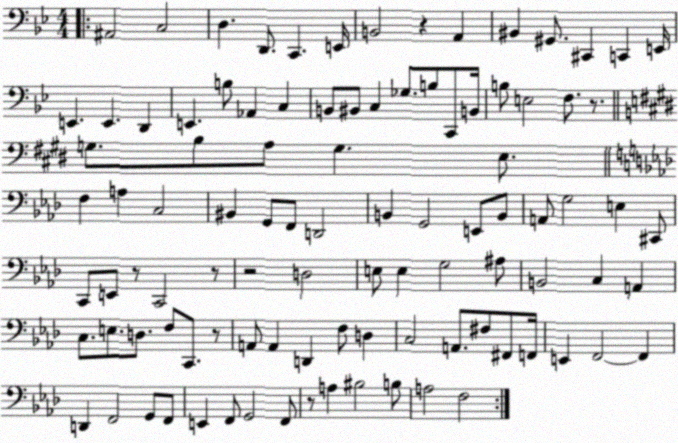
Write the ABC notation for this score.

X:1
T:
M:4/4
L:1/8
K:Bb clef=bass
|: ^A,,4 C,4 | D,3 D,,3/2 C,,3 =E,,/2 | =B,,4 z2 A,,2 | ^B,,2 ^G,,3/2 ^C,,2 =C,,2 =E,,/2 |
=E,,3 =E,,3 D,,2 | =E,,3 =B, _A,,2 C,2 | =B,, ^B,, C,2 _G,3/2 =B, C,, =B,,/2 | =B, =E,4 F,3/2 z3/2 ||
K:E clef=bass
=G,3/2 B, A, =G,3 E,3/2 ||
K:Ab clef=bass
F,2 =A,2 C,4 | ^B,,2 G,, F,, =D,,4 | =B,,2 G,,4 =E,, =B,, | =A,, G,4 =E,2 ^C,, |
C,, =E,, z C,,4 z | z4 =D,4 | =E, =E,2 G,4 ^A, | =B,,4 C,2 =A,,2 |
C,3/2 =E,3/2 =D,3/2 F, C,,3/2 z | =A,, =A,,2 =D,,2 F, =D,2 | C,4 =A,,3/2 ^F, ^F,, =F,,/2 | =E,,2 F,,4- F,,2 |
=D,,2 F,,4 G,, F,, | =E,,2 F,, G,,4 F,, | z =A,2 ^B,4 =B, | =A,4 F,4 :|